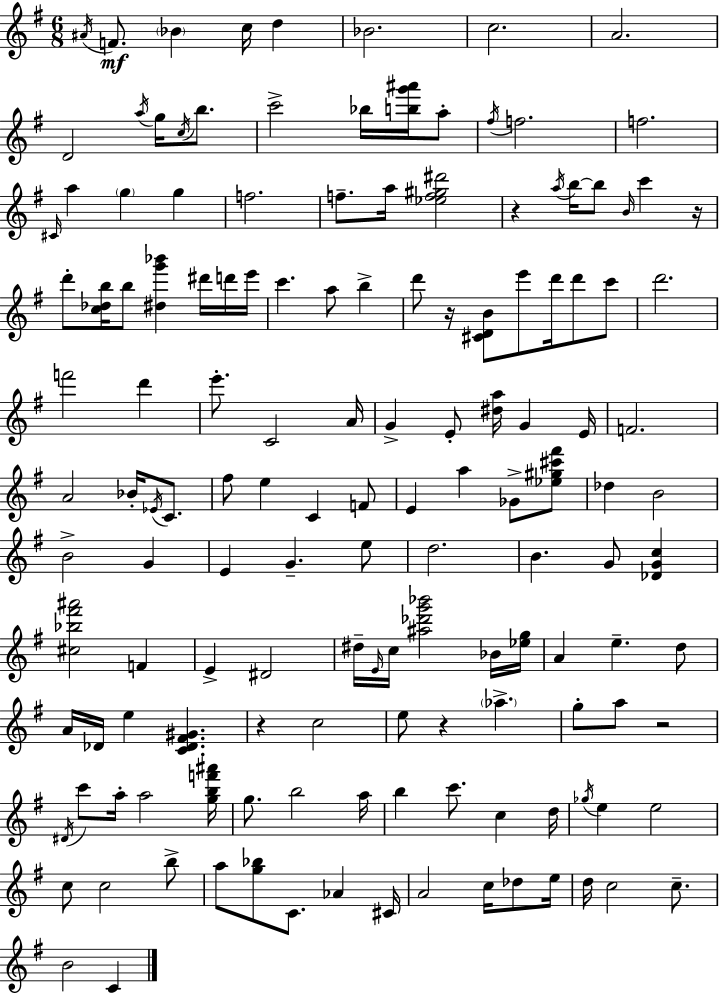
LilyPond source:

{
  \clef treble
  \numericTimeSignature
  \time 6/8
  \key g \major
  \acciaccatura { ais'16 }\mf f'8. \parenthesize bes'4 c''16 d''4 | bes'2. | c''2. | a'2. | \break d'2 \acciaccatura { a''16 } g''16 \acciaccatura { c''16 } b''8. | c'''2-> bes''16 <b'' g''' ais'''>16 a''8-. | \acciaccatura { fis''16 } f''2. | f''2. | \break \grace { cis'16 } a''4 \parenthesize g''4 g''4 | f''2. | f''8.-- a''16 <ees'' f'' gis'' dis'''>2 | r4 \acciaccatura { a''16 } b''16~ b''8 \grace { b'16 } c'''4 r16 | \break d'''8-. <c'' des'' b''>16 b''8 <dis'' g''' bes'''>4 dis'''16 d'''16 e'''16 | c'''4. a''8 b''4-> | d'''8 r16 <cis' d' b'>8 e'''8 d'''16 d'''8 c'''8 | d'''2. | \break f'''2 d'''4 | e'''8.-. c'2 a'16 | g'4-> e'8-. <dis'' a''>16 g'4 e'16 | f'2. | \break a'2 bes'16-. \acciaccatura { ees'16 } c'8. | fis''8 e''4 c'4 f'8 | e'4 a''4 ges'8-> <ees'' gis'' cis''' fis'''>8 | des''4 b'2 | \break b'2-> g'4 | e'4 g'4.-- e''8 | d''2. | b'4. g'8 <des' g' c''>4 | \break <cis'' bes'' fis''' ais'''>2 f'4 | e'4-> dis'2 | dis''16-- \grace { e'16 } c''16 <ais'' des''' g''' bes'''>2 bes'16 <ees'' g''>16 | a'4 e''4.-- d''8 | \break a'16 des'16 e''4 <c' des' fis' gis'>4. | r4 c''2 | e''8 r4 \parenthesize aes''4.-> | g''8-. a''8 r2 | \break \acciaccatura { dis'16 } c'''8 a''16-. a''2 <g'' b'' f''' ais'''>16 | g''8. b''2 a''16 | b''4 c'''8. c''4 d''16 | \acciaccatura { ges''16 } e''4 e''2 | \break c''8 c''2 b''8-> | a''8 <g'' bes''>8 c'8. aes'4 cis'16 | a'2 c''16 des''8 e''16 | d''16 c''2 c''8.-- | \break b'2 c'4 | \bar "|."
}